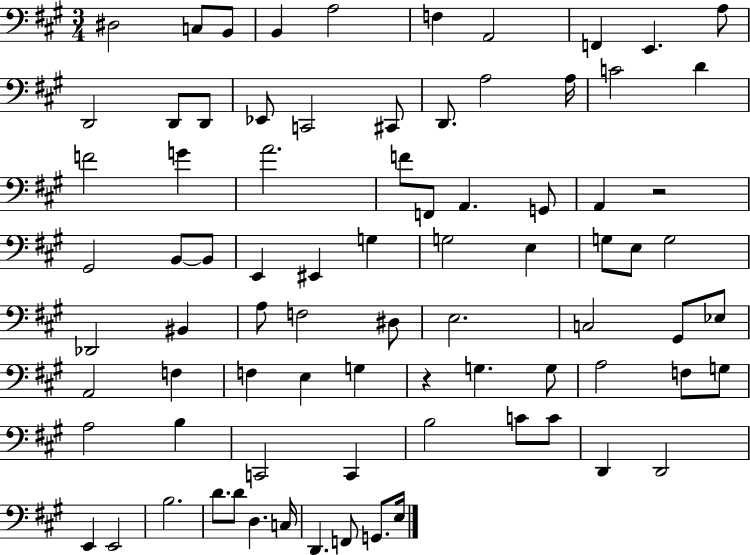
D#3/h C3/e B2/e B2/q A3/h F3/q A2/h F2/q E2/q. A3/e D2/h D2/e D2/e Eb2/e C2/h C#2/e D2/e. A3/h A3/s C4/h D4/q F4/h G4/q A4/h. F4/e F2/e A2/q. G2/e A2/q R/h G#2/h B2/e B2/e E2/q E#2/q G3/q G3/h E3/q G3/e E3/e G3/h Db2/h B#2/q A3/e F3/h D#3/e E3/h. C3/h G#2/e Eb3/e A2/h F3/q F3/q E3/q G3/q R/q G3/q. G3/e A3/h F3/e G3/e A3/h B3/q C2/h C2/q B3/h C4/e C4/e D2/q D2/h E2/q E2/h B3/h. D4/e. D4/e D3/q. C3/s D2/q. F2/e G2/e. E3/s